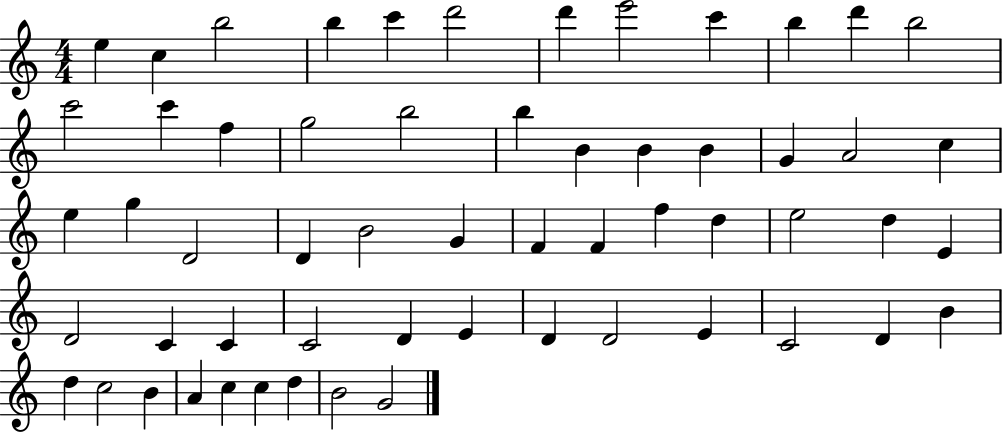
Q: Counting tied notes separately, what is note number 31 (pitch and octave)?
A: F4